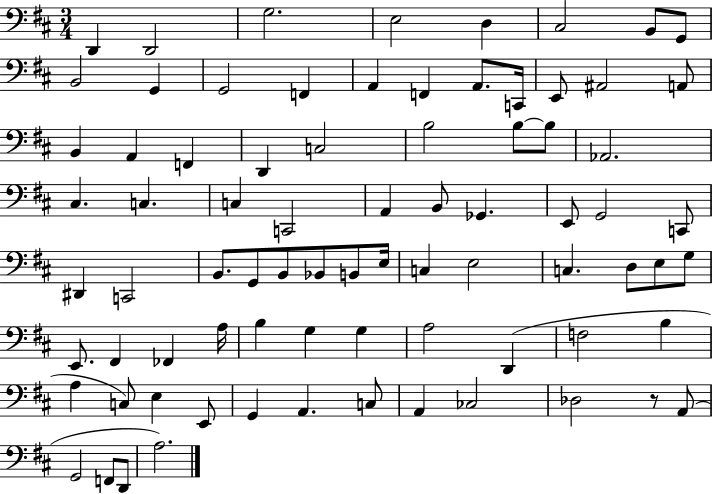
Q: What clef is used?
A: bass